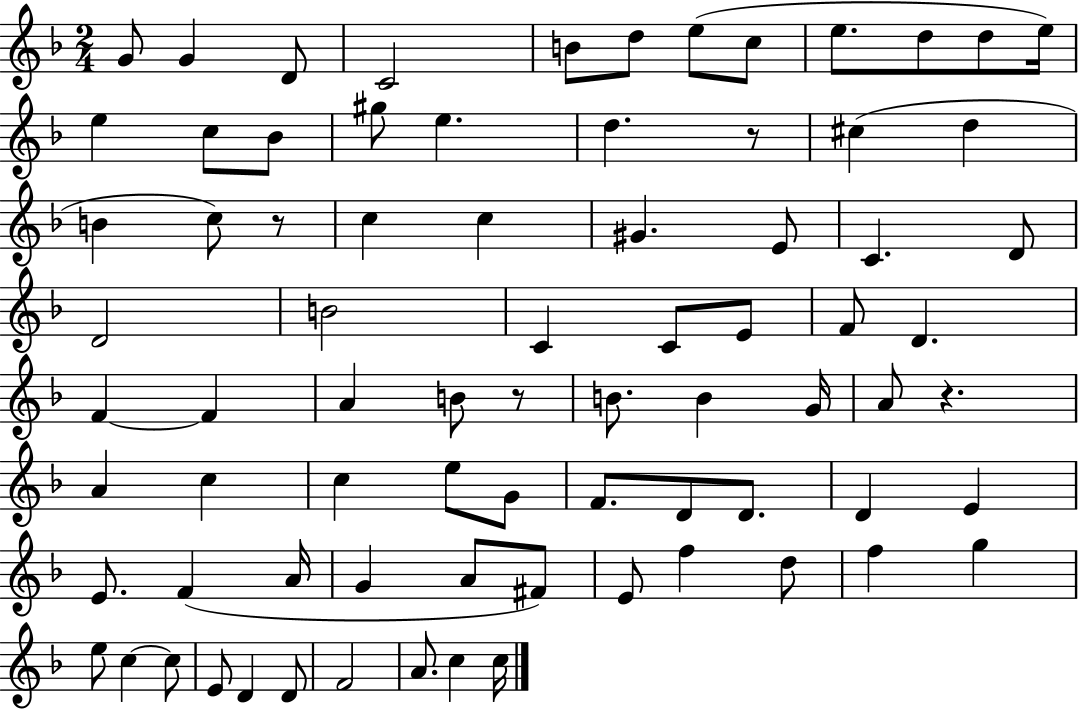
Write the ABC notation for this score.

X:1
T:
M:2/4
L:1/8
K:F
G G2 D | C4 | =B d (e c | e3/2 d d e/2) |
e2 c B | ^g e3 | d3 z | (^c2 d2 |
=B2 c) z | c2 c2 | ^G3 E | C3 D |
D4 | =B4 | C2 C E | F D3 |
F2- F2 | A2 =B z | =B3/2 =B2 G/2 | A z3 |
A2 c2 | c2 e G | F3/2 D D3/2 | D2 E2 |
E3/2 (F2 A/2 | G2 A ^F) | E f2 d | f2 g2 |
e c2- c | E D2 D | F4 | A3/2 c2 c/2 |]